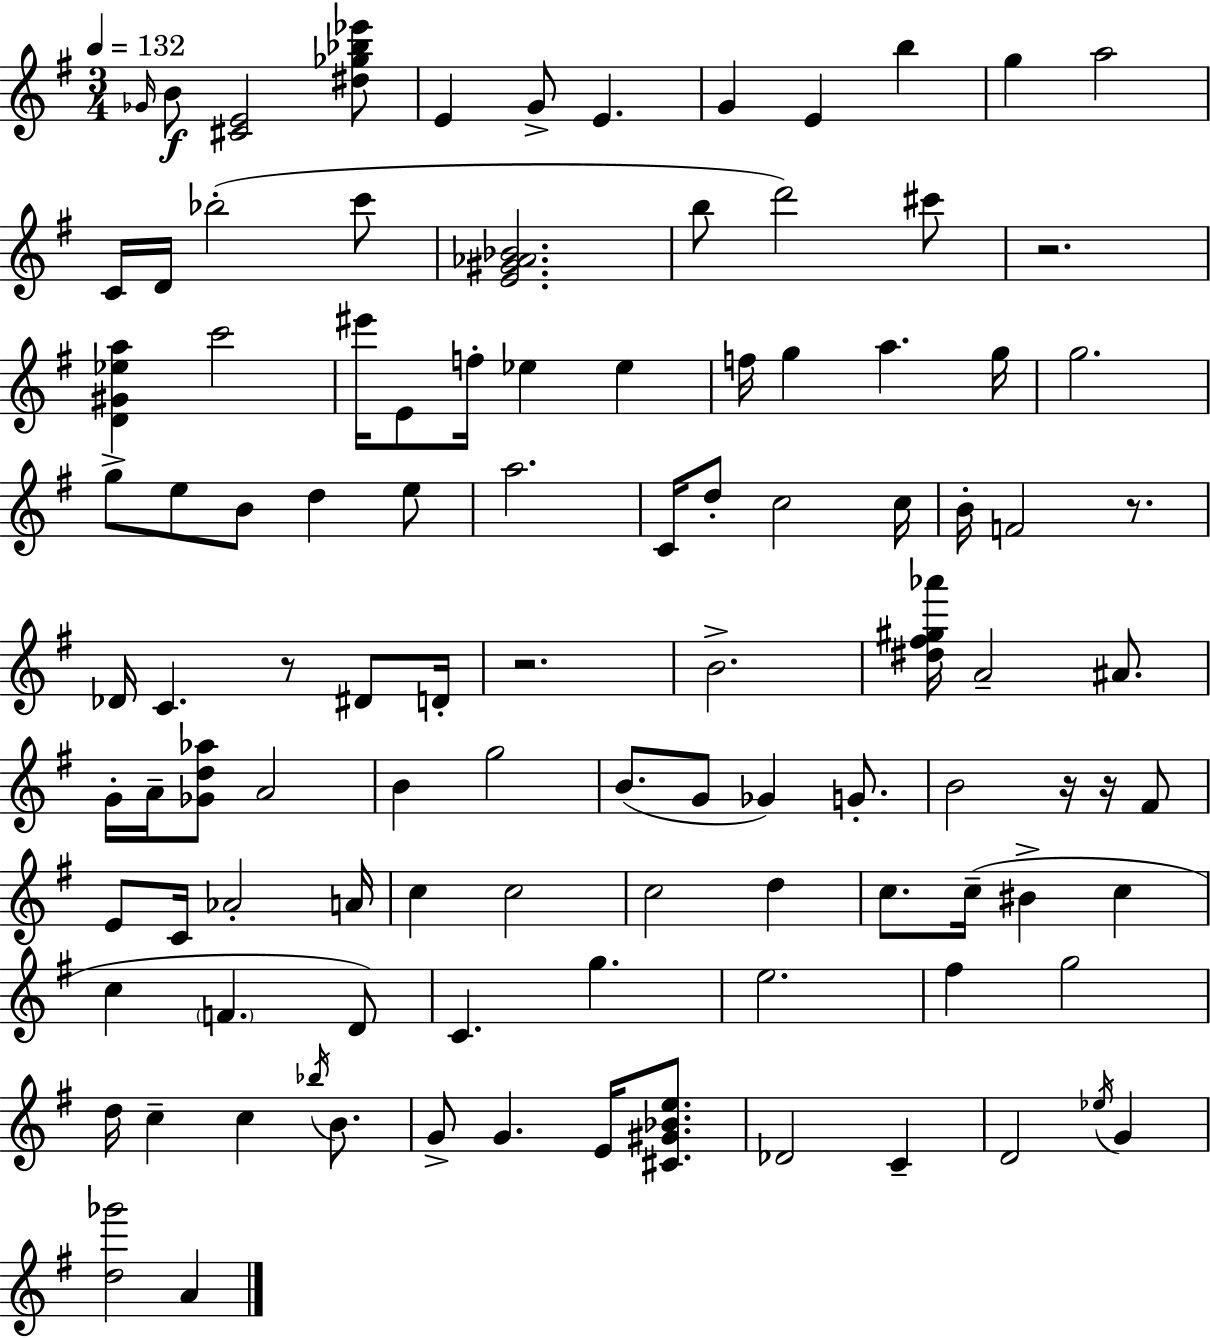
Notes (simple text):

{Gb4/s} B4/e [C#4,E4]/h [D#5,Gb5,Bb5,Eb6]/e E4/q G4/e E4/q. G4/q E4/q B5/q G5/q A5/h C4/s D4/s Bb5/h C6/e [E4,G#4,Ab4,Bb4]/h. B5/e D6/h C#6/e R/h. [D4,G#4,Eb5,A5]/q C6/h E#6/s E4/e F5/s Eb5/q Eb5/q F5/s G5/q A5/q. G5/s G5/h. G5/e E5/e B4/e D5/q E5/e A5/h. C4/s D5/e C5/h C5/s B4/s F4/h R/e. Db4/s C4/q. R/e D#4/e D4/s R/h. B4/h. [D#5,F#5,G#5,Ab6]/s A4/h A#4/e. G4/s A4/s [Gb4,D5,Ab5]/e A4/h B4/q G5/h B4/e. G4/e Gb4/q G4/e. B4/h R/s R/s F#4/e E4/e C4/s Ab4/h A4/s C5/q C5/h C5/h D5/q C5/e. C5/s B#4/q C5/q C5/q F4/q. D4/e C4/q. G5/q. E5/h. F#5/q G5/h D5/s C5/q C5/q {Bb5/s} B4/e. G4/e G4/q. E4/s [C#4,G#4,Bb4,E5]/e. Db4/h C4/q D4/h {Eb5/s} G4/q [D5,Gb6]/h A4/q